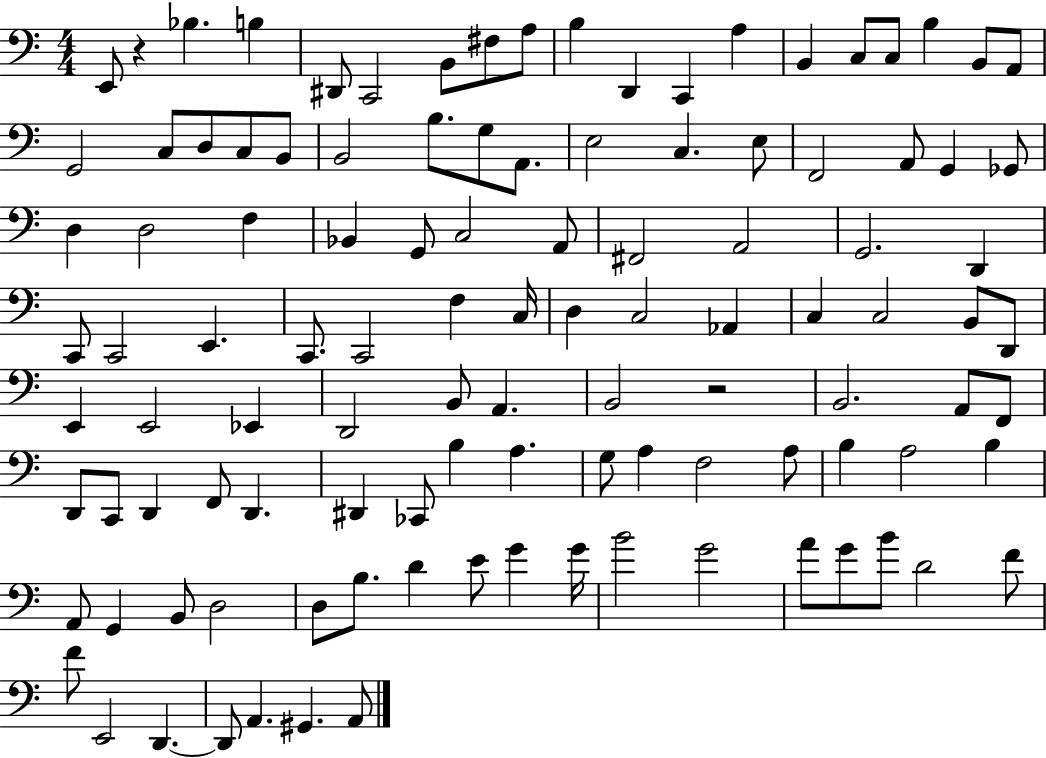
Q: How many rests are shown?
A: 2